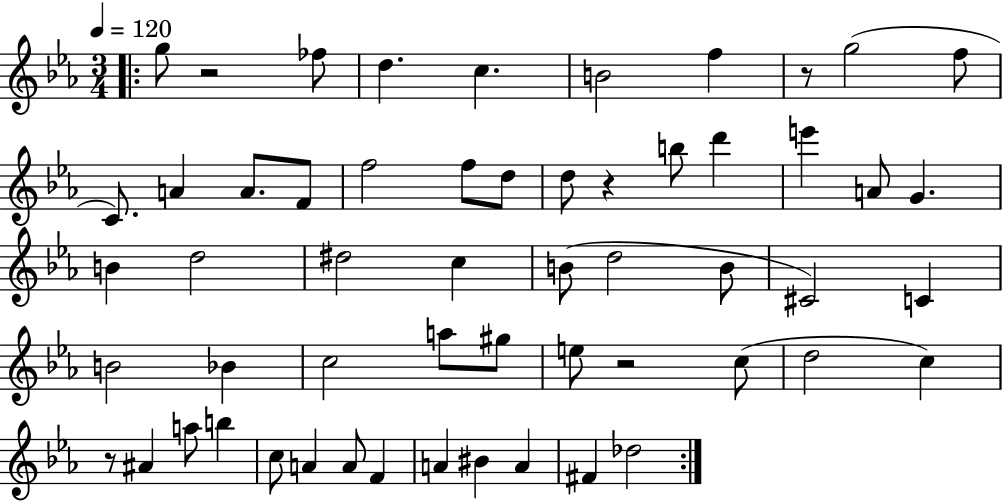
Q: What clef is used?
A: treble